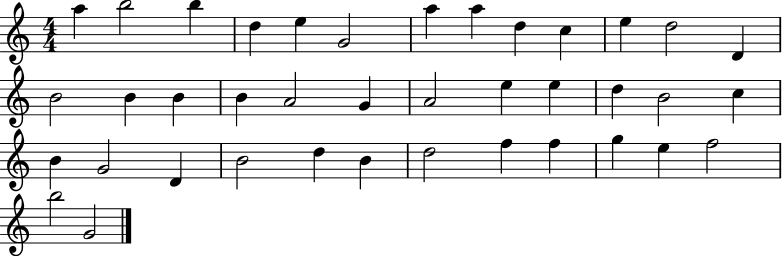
A5/q B5/h B5/q D5/q E5/q G4/h A5/q A5/q D5/q C5/q E5/q D5/h D4/q B4/h B4/q B4/q B4/q A4/h G4/q A4/h E5/q E5/q D5/q B4/h C5/q B4/q G4/h D4/q B4/h D5/q B4/q D5/h F5/q F5/q G5/q E5/q F5/h B5/h G4/h